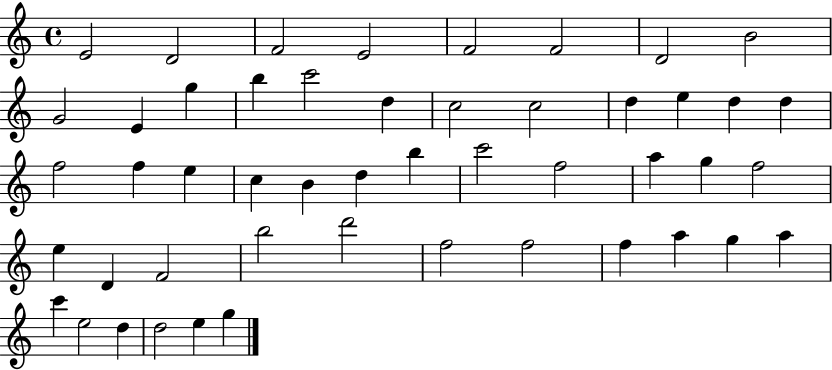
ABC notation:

X:1
T:
M:C
L:1/8
K:C
E4 D4 | F4 E4 | F4 F4 | D4 B4 |
G4 E2 g2 | b2 c'4 d2 | c4 c4 | d2 e2 d2 d2 |
f4 f2 e2 | c2 B2 d2 b2 | c'4 f4 | a2 g2 f4 |
e2 D2 F4 | b4 d'4 | f4 f4 | f2 a2 g2 a2 |
c'2 e4 d2 | d4 e2 g2 |]